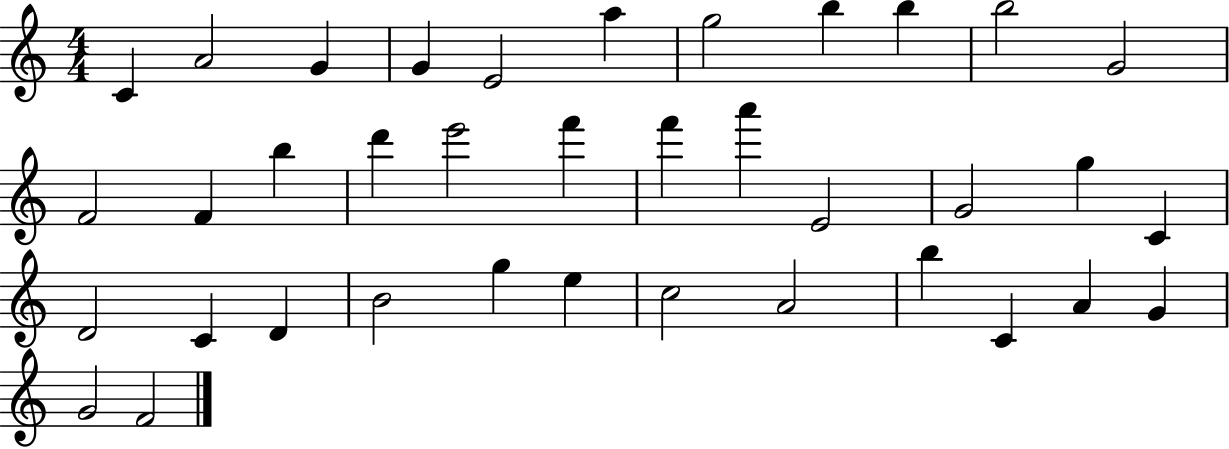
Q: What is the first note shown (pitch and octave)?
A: C4